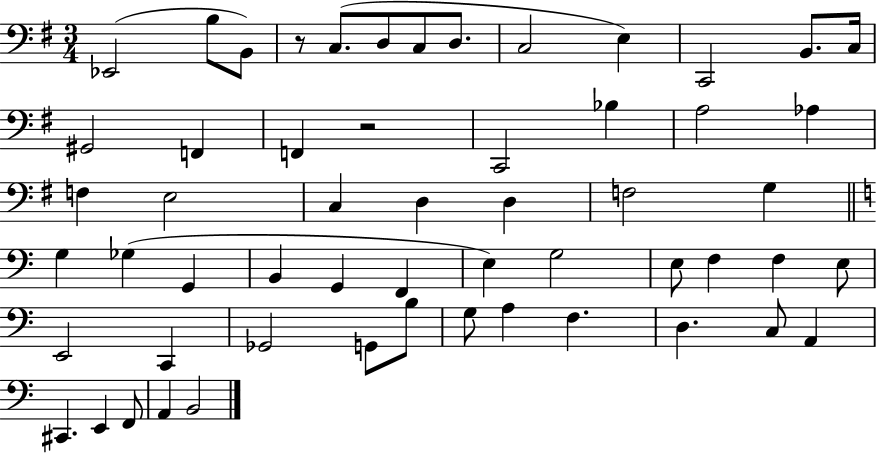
X:1
T:
M:3/4
L:1/8
K:G clef=bass
(_E,,4 B, B,,) | z (C,3/2 D, C, D,3/2 | C,4 E,2) | C,,4 B,,3/2 C,/2 |
^G,,4 =F,,2 | =F,,2 z4 | C,,4 _B,2 | A,4 _A,2 |
=F,2 E,4 | C,2 D,2 D,2 | =F,4 G,2 ||
K:C clef=bass
G,2 (_G,2 =G,,2 | B,,2 G,,2 F,,2 | E,2) G,4 | E, F,2 F,2 E, |
E,,4 C,,2 | _G,,4 =G,, B, | G, A,2 F,3 | D,3 C, A,,2 |
^C,,3 E,,2 F,, | A,,2 B,,4 |]